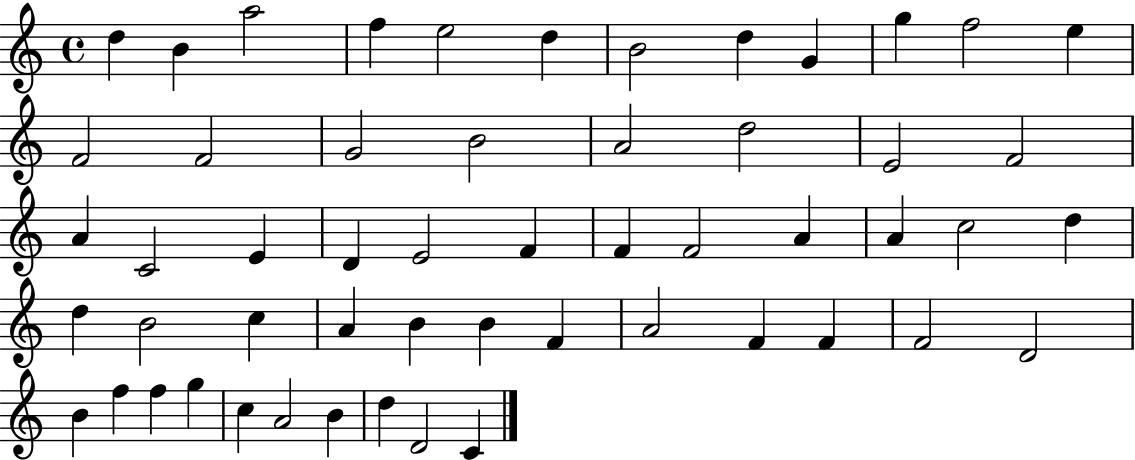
D5/q B4/q A5/h F5/q E5/h D5/q B4/h D5/q G4/q G5/q F5/h E5/q F4/h F4/h G4/h B4/h A4/h D5/h E4/h F4/h A4/q C4/h E4/q D4/q E4/h F4/q F4/q F4/h A4/q A4/q C5/h D5/q D5/q B4/h C5/q A4/q B4/q B4/q F4/q A4/h F4/q F4/q F4/h D4/h B4/q F5/q F5/q G5/q C5/q A4/h B4/q D5/q D4/h C4/q